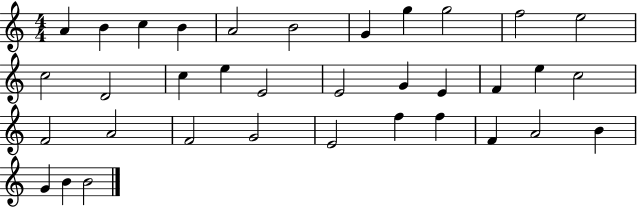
A4/q B4/q C5/q B4/q A4/h B4/h G4/q G5/q G5/h F5/h E5/h C5/h D4/h C5/q E5/q E4/h E4/h G4/q E4/q F4/q E5/q C5/h F4/h A4/h F4/h G4/h E4/h F5/q F5/q F4/q A4/h B4/q G4/q B4/q B4/h